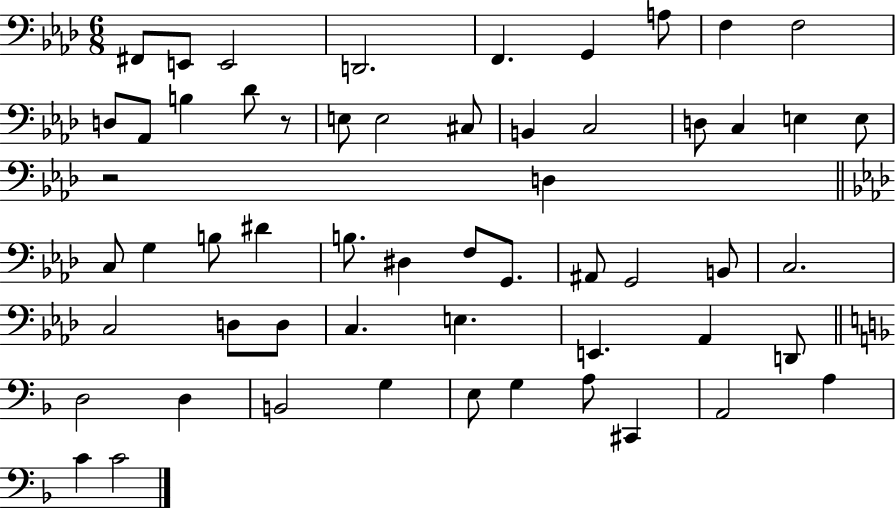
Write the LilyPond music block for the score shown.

{
  \clef bass
  \numericTimeSignature
  \time 6/8
  \key aes \major
  fis,8 e,8 e,2 | d,2. | f,4. g,4 a8 | f4 f2 | \break d8 aes,8 b4 des'8 r8 | e8 e2 cis8 | b,4 c2 | d8 c4 e4 e8 | \break r2 d4 | \bar "||" \break \key aes \major c8 g4 b8 dis'4 | b8. dis4 f8 g,8. | ais,8 g,2 b,8 | c2. | \break c2 d8 d8 | c4. e4. | e,4. aes,4 d,8 | \bar "||" \break \key f \major d2 d4 | b,2 g4 | e8 g4 a8 cis,4 | a,2 a4 | \break c'4 c'2 | \bar "|."
}